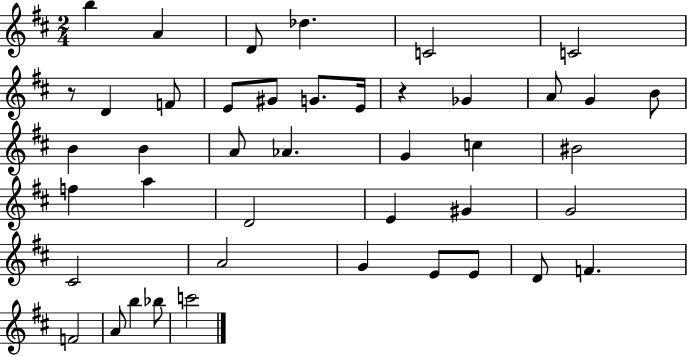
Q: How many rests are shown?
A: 2